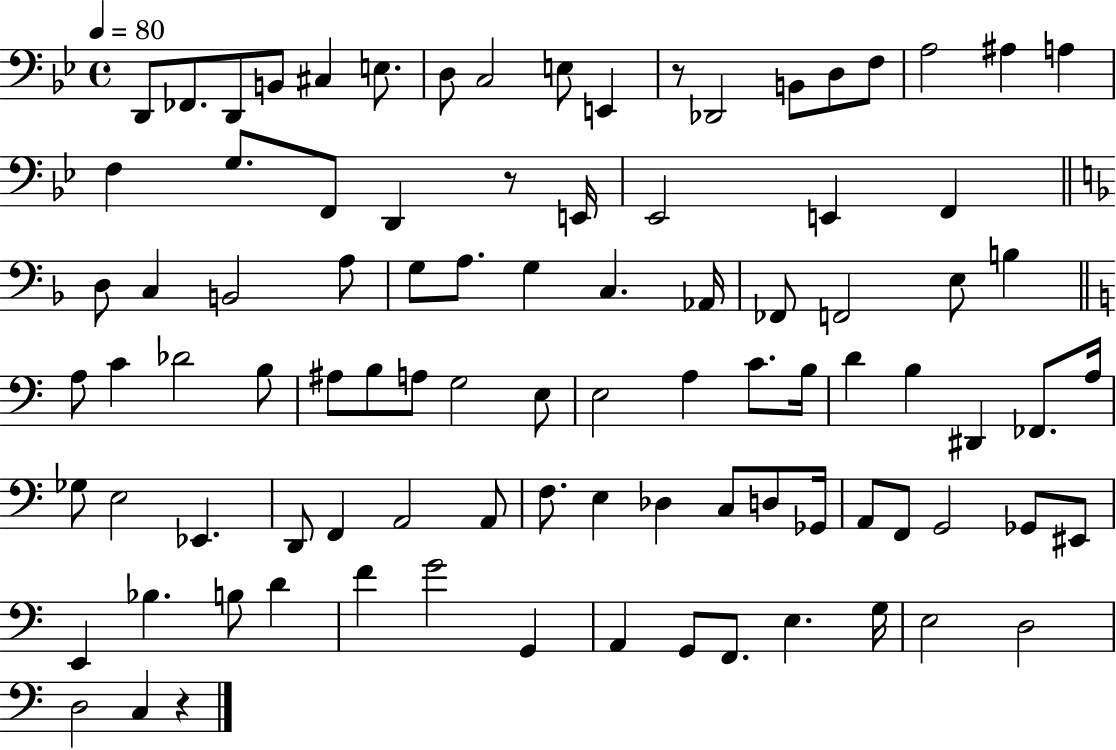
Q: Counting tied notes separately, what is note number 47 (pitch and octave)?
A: E3